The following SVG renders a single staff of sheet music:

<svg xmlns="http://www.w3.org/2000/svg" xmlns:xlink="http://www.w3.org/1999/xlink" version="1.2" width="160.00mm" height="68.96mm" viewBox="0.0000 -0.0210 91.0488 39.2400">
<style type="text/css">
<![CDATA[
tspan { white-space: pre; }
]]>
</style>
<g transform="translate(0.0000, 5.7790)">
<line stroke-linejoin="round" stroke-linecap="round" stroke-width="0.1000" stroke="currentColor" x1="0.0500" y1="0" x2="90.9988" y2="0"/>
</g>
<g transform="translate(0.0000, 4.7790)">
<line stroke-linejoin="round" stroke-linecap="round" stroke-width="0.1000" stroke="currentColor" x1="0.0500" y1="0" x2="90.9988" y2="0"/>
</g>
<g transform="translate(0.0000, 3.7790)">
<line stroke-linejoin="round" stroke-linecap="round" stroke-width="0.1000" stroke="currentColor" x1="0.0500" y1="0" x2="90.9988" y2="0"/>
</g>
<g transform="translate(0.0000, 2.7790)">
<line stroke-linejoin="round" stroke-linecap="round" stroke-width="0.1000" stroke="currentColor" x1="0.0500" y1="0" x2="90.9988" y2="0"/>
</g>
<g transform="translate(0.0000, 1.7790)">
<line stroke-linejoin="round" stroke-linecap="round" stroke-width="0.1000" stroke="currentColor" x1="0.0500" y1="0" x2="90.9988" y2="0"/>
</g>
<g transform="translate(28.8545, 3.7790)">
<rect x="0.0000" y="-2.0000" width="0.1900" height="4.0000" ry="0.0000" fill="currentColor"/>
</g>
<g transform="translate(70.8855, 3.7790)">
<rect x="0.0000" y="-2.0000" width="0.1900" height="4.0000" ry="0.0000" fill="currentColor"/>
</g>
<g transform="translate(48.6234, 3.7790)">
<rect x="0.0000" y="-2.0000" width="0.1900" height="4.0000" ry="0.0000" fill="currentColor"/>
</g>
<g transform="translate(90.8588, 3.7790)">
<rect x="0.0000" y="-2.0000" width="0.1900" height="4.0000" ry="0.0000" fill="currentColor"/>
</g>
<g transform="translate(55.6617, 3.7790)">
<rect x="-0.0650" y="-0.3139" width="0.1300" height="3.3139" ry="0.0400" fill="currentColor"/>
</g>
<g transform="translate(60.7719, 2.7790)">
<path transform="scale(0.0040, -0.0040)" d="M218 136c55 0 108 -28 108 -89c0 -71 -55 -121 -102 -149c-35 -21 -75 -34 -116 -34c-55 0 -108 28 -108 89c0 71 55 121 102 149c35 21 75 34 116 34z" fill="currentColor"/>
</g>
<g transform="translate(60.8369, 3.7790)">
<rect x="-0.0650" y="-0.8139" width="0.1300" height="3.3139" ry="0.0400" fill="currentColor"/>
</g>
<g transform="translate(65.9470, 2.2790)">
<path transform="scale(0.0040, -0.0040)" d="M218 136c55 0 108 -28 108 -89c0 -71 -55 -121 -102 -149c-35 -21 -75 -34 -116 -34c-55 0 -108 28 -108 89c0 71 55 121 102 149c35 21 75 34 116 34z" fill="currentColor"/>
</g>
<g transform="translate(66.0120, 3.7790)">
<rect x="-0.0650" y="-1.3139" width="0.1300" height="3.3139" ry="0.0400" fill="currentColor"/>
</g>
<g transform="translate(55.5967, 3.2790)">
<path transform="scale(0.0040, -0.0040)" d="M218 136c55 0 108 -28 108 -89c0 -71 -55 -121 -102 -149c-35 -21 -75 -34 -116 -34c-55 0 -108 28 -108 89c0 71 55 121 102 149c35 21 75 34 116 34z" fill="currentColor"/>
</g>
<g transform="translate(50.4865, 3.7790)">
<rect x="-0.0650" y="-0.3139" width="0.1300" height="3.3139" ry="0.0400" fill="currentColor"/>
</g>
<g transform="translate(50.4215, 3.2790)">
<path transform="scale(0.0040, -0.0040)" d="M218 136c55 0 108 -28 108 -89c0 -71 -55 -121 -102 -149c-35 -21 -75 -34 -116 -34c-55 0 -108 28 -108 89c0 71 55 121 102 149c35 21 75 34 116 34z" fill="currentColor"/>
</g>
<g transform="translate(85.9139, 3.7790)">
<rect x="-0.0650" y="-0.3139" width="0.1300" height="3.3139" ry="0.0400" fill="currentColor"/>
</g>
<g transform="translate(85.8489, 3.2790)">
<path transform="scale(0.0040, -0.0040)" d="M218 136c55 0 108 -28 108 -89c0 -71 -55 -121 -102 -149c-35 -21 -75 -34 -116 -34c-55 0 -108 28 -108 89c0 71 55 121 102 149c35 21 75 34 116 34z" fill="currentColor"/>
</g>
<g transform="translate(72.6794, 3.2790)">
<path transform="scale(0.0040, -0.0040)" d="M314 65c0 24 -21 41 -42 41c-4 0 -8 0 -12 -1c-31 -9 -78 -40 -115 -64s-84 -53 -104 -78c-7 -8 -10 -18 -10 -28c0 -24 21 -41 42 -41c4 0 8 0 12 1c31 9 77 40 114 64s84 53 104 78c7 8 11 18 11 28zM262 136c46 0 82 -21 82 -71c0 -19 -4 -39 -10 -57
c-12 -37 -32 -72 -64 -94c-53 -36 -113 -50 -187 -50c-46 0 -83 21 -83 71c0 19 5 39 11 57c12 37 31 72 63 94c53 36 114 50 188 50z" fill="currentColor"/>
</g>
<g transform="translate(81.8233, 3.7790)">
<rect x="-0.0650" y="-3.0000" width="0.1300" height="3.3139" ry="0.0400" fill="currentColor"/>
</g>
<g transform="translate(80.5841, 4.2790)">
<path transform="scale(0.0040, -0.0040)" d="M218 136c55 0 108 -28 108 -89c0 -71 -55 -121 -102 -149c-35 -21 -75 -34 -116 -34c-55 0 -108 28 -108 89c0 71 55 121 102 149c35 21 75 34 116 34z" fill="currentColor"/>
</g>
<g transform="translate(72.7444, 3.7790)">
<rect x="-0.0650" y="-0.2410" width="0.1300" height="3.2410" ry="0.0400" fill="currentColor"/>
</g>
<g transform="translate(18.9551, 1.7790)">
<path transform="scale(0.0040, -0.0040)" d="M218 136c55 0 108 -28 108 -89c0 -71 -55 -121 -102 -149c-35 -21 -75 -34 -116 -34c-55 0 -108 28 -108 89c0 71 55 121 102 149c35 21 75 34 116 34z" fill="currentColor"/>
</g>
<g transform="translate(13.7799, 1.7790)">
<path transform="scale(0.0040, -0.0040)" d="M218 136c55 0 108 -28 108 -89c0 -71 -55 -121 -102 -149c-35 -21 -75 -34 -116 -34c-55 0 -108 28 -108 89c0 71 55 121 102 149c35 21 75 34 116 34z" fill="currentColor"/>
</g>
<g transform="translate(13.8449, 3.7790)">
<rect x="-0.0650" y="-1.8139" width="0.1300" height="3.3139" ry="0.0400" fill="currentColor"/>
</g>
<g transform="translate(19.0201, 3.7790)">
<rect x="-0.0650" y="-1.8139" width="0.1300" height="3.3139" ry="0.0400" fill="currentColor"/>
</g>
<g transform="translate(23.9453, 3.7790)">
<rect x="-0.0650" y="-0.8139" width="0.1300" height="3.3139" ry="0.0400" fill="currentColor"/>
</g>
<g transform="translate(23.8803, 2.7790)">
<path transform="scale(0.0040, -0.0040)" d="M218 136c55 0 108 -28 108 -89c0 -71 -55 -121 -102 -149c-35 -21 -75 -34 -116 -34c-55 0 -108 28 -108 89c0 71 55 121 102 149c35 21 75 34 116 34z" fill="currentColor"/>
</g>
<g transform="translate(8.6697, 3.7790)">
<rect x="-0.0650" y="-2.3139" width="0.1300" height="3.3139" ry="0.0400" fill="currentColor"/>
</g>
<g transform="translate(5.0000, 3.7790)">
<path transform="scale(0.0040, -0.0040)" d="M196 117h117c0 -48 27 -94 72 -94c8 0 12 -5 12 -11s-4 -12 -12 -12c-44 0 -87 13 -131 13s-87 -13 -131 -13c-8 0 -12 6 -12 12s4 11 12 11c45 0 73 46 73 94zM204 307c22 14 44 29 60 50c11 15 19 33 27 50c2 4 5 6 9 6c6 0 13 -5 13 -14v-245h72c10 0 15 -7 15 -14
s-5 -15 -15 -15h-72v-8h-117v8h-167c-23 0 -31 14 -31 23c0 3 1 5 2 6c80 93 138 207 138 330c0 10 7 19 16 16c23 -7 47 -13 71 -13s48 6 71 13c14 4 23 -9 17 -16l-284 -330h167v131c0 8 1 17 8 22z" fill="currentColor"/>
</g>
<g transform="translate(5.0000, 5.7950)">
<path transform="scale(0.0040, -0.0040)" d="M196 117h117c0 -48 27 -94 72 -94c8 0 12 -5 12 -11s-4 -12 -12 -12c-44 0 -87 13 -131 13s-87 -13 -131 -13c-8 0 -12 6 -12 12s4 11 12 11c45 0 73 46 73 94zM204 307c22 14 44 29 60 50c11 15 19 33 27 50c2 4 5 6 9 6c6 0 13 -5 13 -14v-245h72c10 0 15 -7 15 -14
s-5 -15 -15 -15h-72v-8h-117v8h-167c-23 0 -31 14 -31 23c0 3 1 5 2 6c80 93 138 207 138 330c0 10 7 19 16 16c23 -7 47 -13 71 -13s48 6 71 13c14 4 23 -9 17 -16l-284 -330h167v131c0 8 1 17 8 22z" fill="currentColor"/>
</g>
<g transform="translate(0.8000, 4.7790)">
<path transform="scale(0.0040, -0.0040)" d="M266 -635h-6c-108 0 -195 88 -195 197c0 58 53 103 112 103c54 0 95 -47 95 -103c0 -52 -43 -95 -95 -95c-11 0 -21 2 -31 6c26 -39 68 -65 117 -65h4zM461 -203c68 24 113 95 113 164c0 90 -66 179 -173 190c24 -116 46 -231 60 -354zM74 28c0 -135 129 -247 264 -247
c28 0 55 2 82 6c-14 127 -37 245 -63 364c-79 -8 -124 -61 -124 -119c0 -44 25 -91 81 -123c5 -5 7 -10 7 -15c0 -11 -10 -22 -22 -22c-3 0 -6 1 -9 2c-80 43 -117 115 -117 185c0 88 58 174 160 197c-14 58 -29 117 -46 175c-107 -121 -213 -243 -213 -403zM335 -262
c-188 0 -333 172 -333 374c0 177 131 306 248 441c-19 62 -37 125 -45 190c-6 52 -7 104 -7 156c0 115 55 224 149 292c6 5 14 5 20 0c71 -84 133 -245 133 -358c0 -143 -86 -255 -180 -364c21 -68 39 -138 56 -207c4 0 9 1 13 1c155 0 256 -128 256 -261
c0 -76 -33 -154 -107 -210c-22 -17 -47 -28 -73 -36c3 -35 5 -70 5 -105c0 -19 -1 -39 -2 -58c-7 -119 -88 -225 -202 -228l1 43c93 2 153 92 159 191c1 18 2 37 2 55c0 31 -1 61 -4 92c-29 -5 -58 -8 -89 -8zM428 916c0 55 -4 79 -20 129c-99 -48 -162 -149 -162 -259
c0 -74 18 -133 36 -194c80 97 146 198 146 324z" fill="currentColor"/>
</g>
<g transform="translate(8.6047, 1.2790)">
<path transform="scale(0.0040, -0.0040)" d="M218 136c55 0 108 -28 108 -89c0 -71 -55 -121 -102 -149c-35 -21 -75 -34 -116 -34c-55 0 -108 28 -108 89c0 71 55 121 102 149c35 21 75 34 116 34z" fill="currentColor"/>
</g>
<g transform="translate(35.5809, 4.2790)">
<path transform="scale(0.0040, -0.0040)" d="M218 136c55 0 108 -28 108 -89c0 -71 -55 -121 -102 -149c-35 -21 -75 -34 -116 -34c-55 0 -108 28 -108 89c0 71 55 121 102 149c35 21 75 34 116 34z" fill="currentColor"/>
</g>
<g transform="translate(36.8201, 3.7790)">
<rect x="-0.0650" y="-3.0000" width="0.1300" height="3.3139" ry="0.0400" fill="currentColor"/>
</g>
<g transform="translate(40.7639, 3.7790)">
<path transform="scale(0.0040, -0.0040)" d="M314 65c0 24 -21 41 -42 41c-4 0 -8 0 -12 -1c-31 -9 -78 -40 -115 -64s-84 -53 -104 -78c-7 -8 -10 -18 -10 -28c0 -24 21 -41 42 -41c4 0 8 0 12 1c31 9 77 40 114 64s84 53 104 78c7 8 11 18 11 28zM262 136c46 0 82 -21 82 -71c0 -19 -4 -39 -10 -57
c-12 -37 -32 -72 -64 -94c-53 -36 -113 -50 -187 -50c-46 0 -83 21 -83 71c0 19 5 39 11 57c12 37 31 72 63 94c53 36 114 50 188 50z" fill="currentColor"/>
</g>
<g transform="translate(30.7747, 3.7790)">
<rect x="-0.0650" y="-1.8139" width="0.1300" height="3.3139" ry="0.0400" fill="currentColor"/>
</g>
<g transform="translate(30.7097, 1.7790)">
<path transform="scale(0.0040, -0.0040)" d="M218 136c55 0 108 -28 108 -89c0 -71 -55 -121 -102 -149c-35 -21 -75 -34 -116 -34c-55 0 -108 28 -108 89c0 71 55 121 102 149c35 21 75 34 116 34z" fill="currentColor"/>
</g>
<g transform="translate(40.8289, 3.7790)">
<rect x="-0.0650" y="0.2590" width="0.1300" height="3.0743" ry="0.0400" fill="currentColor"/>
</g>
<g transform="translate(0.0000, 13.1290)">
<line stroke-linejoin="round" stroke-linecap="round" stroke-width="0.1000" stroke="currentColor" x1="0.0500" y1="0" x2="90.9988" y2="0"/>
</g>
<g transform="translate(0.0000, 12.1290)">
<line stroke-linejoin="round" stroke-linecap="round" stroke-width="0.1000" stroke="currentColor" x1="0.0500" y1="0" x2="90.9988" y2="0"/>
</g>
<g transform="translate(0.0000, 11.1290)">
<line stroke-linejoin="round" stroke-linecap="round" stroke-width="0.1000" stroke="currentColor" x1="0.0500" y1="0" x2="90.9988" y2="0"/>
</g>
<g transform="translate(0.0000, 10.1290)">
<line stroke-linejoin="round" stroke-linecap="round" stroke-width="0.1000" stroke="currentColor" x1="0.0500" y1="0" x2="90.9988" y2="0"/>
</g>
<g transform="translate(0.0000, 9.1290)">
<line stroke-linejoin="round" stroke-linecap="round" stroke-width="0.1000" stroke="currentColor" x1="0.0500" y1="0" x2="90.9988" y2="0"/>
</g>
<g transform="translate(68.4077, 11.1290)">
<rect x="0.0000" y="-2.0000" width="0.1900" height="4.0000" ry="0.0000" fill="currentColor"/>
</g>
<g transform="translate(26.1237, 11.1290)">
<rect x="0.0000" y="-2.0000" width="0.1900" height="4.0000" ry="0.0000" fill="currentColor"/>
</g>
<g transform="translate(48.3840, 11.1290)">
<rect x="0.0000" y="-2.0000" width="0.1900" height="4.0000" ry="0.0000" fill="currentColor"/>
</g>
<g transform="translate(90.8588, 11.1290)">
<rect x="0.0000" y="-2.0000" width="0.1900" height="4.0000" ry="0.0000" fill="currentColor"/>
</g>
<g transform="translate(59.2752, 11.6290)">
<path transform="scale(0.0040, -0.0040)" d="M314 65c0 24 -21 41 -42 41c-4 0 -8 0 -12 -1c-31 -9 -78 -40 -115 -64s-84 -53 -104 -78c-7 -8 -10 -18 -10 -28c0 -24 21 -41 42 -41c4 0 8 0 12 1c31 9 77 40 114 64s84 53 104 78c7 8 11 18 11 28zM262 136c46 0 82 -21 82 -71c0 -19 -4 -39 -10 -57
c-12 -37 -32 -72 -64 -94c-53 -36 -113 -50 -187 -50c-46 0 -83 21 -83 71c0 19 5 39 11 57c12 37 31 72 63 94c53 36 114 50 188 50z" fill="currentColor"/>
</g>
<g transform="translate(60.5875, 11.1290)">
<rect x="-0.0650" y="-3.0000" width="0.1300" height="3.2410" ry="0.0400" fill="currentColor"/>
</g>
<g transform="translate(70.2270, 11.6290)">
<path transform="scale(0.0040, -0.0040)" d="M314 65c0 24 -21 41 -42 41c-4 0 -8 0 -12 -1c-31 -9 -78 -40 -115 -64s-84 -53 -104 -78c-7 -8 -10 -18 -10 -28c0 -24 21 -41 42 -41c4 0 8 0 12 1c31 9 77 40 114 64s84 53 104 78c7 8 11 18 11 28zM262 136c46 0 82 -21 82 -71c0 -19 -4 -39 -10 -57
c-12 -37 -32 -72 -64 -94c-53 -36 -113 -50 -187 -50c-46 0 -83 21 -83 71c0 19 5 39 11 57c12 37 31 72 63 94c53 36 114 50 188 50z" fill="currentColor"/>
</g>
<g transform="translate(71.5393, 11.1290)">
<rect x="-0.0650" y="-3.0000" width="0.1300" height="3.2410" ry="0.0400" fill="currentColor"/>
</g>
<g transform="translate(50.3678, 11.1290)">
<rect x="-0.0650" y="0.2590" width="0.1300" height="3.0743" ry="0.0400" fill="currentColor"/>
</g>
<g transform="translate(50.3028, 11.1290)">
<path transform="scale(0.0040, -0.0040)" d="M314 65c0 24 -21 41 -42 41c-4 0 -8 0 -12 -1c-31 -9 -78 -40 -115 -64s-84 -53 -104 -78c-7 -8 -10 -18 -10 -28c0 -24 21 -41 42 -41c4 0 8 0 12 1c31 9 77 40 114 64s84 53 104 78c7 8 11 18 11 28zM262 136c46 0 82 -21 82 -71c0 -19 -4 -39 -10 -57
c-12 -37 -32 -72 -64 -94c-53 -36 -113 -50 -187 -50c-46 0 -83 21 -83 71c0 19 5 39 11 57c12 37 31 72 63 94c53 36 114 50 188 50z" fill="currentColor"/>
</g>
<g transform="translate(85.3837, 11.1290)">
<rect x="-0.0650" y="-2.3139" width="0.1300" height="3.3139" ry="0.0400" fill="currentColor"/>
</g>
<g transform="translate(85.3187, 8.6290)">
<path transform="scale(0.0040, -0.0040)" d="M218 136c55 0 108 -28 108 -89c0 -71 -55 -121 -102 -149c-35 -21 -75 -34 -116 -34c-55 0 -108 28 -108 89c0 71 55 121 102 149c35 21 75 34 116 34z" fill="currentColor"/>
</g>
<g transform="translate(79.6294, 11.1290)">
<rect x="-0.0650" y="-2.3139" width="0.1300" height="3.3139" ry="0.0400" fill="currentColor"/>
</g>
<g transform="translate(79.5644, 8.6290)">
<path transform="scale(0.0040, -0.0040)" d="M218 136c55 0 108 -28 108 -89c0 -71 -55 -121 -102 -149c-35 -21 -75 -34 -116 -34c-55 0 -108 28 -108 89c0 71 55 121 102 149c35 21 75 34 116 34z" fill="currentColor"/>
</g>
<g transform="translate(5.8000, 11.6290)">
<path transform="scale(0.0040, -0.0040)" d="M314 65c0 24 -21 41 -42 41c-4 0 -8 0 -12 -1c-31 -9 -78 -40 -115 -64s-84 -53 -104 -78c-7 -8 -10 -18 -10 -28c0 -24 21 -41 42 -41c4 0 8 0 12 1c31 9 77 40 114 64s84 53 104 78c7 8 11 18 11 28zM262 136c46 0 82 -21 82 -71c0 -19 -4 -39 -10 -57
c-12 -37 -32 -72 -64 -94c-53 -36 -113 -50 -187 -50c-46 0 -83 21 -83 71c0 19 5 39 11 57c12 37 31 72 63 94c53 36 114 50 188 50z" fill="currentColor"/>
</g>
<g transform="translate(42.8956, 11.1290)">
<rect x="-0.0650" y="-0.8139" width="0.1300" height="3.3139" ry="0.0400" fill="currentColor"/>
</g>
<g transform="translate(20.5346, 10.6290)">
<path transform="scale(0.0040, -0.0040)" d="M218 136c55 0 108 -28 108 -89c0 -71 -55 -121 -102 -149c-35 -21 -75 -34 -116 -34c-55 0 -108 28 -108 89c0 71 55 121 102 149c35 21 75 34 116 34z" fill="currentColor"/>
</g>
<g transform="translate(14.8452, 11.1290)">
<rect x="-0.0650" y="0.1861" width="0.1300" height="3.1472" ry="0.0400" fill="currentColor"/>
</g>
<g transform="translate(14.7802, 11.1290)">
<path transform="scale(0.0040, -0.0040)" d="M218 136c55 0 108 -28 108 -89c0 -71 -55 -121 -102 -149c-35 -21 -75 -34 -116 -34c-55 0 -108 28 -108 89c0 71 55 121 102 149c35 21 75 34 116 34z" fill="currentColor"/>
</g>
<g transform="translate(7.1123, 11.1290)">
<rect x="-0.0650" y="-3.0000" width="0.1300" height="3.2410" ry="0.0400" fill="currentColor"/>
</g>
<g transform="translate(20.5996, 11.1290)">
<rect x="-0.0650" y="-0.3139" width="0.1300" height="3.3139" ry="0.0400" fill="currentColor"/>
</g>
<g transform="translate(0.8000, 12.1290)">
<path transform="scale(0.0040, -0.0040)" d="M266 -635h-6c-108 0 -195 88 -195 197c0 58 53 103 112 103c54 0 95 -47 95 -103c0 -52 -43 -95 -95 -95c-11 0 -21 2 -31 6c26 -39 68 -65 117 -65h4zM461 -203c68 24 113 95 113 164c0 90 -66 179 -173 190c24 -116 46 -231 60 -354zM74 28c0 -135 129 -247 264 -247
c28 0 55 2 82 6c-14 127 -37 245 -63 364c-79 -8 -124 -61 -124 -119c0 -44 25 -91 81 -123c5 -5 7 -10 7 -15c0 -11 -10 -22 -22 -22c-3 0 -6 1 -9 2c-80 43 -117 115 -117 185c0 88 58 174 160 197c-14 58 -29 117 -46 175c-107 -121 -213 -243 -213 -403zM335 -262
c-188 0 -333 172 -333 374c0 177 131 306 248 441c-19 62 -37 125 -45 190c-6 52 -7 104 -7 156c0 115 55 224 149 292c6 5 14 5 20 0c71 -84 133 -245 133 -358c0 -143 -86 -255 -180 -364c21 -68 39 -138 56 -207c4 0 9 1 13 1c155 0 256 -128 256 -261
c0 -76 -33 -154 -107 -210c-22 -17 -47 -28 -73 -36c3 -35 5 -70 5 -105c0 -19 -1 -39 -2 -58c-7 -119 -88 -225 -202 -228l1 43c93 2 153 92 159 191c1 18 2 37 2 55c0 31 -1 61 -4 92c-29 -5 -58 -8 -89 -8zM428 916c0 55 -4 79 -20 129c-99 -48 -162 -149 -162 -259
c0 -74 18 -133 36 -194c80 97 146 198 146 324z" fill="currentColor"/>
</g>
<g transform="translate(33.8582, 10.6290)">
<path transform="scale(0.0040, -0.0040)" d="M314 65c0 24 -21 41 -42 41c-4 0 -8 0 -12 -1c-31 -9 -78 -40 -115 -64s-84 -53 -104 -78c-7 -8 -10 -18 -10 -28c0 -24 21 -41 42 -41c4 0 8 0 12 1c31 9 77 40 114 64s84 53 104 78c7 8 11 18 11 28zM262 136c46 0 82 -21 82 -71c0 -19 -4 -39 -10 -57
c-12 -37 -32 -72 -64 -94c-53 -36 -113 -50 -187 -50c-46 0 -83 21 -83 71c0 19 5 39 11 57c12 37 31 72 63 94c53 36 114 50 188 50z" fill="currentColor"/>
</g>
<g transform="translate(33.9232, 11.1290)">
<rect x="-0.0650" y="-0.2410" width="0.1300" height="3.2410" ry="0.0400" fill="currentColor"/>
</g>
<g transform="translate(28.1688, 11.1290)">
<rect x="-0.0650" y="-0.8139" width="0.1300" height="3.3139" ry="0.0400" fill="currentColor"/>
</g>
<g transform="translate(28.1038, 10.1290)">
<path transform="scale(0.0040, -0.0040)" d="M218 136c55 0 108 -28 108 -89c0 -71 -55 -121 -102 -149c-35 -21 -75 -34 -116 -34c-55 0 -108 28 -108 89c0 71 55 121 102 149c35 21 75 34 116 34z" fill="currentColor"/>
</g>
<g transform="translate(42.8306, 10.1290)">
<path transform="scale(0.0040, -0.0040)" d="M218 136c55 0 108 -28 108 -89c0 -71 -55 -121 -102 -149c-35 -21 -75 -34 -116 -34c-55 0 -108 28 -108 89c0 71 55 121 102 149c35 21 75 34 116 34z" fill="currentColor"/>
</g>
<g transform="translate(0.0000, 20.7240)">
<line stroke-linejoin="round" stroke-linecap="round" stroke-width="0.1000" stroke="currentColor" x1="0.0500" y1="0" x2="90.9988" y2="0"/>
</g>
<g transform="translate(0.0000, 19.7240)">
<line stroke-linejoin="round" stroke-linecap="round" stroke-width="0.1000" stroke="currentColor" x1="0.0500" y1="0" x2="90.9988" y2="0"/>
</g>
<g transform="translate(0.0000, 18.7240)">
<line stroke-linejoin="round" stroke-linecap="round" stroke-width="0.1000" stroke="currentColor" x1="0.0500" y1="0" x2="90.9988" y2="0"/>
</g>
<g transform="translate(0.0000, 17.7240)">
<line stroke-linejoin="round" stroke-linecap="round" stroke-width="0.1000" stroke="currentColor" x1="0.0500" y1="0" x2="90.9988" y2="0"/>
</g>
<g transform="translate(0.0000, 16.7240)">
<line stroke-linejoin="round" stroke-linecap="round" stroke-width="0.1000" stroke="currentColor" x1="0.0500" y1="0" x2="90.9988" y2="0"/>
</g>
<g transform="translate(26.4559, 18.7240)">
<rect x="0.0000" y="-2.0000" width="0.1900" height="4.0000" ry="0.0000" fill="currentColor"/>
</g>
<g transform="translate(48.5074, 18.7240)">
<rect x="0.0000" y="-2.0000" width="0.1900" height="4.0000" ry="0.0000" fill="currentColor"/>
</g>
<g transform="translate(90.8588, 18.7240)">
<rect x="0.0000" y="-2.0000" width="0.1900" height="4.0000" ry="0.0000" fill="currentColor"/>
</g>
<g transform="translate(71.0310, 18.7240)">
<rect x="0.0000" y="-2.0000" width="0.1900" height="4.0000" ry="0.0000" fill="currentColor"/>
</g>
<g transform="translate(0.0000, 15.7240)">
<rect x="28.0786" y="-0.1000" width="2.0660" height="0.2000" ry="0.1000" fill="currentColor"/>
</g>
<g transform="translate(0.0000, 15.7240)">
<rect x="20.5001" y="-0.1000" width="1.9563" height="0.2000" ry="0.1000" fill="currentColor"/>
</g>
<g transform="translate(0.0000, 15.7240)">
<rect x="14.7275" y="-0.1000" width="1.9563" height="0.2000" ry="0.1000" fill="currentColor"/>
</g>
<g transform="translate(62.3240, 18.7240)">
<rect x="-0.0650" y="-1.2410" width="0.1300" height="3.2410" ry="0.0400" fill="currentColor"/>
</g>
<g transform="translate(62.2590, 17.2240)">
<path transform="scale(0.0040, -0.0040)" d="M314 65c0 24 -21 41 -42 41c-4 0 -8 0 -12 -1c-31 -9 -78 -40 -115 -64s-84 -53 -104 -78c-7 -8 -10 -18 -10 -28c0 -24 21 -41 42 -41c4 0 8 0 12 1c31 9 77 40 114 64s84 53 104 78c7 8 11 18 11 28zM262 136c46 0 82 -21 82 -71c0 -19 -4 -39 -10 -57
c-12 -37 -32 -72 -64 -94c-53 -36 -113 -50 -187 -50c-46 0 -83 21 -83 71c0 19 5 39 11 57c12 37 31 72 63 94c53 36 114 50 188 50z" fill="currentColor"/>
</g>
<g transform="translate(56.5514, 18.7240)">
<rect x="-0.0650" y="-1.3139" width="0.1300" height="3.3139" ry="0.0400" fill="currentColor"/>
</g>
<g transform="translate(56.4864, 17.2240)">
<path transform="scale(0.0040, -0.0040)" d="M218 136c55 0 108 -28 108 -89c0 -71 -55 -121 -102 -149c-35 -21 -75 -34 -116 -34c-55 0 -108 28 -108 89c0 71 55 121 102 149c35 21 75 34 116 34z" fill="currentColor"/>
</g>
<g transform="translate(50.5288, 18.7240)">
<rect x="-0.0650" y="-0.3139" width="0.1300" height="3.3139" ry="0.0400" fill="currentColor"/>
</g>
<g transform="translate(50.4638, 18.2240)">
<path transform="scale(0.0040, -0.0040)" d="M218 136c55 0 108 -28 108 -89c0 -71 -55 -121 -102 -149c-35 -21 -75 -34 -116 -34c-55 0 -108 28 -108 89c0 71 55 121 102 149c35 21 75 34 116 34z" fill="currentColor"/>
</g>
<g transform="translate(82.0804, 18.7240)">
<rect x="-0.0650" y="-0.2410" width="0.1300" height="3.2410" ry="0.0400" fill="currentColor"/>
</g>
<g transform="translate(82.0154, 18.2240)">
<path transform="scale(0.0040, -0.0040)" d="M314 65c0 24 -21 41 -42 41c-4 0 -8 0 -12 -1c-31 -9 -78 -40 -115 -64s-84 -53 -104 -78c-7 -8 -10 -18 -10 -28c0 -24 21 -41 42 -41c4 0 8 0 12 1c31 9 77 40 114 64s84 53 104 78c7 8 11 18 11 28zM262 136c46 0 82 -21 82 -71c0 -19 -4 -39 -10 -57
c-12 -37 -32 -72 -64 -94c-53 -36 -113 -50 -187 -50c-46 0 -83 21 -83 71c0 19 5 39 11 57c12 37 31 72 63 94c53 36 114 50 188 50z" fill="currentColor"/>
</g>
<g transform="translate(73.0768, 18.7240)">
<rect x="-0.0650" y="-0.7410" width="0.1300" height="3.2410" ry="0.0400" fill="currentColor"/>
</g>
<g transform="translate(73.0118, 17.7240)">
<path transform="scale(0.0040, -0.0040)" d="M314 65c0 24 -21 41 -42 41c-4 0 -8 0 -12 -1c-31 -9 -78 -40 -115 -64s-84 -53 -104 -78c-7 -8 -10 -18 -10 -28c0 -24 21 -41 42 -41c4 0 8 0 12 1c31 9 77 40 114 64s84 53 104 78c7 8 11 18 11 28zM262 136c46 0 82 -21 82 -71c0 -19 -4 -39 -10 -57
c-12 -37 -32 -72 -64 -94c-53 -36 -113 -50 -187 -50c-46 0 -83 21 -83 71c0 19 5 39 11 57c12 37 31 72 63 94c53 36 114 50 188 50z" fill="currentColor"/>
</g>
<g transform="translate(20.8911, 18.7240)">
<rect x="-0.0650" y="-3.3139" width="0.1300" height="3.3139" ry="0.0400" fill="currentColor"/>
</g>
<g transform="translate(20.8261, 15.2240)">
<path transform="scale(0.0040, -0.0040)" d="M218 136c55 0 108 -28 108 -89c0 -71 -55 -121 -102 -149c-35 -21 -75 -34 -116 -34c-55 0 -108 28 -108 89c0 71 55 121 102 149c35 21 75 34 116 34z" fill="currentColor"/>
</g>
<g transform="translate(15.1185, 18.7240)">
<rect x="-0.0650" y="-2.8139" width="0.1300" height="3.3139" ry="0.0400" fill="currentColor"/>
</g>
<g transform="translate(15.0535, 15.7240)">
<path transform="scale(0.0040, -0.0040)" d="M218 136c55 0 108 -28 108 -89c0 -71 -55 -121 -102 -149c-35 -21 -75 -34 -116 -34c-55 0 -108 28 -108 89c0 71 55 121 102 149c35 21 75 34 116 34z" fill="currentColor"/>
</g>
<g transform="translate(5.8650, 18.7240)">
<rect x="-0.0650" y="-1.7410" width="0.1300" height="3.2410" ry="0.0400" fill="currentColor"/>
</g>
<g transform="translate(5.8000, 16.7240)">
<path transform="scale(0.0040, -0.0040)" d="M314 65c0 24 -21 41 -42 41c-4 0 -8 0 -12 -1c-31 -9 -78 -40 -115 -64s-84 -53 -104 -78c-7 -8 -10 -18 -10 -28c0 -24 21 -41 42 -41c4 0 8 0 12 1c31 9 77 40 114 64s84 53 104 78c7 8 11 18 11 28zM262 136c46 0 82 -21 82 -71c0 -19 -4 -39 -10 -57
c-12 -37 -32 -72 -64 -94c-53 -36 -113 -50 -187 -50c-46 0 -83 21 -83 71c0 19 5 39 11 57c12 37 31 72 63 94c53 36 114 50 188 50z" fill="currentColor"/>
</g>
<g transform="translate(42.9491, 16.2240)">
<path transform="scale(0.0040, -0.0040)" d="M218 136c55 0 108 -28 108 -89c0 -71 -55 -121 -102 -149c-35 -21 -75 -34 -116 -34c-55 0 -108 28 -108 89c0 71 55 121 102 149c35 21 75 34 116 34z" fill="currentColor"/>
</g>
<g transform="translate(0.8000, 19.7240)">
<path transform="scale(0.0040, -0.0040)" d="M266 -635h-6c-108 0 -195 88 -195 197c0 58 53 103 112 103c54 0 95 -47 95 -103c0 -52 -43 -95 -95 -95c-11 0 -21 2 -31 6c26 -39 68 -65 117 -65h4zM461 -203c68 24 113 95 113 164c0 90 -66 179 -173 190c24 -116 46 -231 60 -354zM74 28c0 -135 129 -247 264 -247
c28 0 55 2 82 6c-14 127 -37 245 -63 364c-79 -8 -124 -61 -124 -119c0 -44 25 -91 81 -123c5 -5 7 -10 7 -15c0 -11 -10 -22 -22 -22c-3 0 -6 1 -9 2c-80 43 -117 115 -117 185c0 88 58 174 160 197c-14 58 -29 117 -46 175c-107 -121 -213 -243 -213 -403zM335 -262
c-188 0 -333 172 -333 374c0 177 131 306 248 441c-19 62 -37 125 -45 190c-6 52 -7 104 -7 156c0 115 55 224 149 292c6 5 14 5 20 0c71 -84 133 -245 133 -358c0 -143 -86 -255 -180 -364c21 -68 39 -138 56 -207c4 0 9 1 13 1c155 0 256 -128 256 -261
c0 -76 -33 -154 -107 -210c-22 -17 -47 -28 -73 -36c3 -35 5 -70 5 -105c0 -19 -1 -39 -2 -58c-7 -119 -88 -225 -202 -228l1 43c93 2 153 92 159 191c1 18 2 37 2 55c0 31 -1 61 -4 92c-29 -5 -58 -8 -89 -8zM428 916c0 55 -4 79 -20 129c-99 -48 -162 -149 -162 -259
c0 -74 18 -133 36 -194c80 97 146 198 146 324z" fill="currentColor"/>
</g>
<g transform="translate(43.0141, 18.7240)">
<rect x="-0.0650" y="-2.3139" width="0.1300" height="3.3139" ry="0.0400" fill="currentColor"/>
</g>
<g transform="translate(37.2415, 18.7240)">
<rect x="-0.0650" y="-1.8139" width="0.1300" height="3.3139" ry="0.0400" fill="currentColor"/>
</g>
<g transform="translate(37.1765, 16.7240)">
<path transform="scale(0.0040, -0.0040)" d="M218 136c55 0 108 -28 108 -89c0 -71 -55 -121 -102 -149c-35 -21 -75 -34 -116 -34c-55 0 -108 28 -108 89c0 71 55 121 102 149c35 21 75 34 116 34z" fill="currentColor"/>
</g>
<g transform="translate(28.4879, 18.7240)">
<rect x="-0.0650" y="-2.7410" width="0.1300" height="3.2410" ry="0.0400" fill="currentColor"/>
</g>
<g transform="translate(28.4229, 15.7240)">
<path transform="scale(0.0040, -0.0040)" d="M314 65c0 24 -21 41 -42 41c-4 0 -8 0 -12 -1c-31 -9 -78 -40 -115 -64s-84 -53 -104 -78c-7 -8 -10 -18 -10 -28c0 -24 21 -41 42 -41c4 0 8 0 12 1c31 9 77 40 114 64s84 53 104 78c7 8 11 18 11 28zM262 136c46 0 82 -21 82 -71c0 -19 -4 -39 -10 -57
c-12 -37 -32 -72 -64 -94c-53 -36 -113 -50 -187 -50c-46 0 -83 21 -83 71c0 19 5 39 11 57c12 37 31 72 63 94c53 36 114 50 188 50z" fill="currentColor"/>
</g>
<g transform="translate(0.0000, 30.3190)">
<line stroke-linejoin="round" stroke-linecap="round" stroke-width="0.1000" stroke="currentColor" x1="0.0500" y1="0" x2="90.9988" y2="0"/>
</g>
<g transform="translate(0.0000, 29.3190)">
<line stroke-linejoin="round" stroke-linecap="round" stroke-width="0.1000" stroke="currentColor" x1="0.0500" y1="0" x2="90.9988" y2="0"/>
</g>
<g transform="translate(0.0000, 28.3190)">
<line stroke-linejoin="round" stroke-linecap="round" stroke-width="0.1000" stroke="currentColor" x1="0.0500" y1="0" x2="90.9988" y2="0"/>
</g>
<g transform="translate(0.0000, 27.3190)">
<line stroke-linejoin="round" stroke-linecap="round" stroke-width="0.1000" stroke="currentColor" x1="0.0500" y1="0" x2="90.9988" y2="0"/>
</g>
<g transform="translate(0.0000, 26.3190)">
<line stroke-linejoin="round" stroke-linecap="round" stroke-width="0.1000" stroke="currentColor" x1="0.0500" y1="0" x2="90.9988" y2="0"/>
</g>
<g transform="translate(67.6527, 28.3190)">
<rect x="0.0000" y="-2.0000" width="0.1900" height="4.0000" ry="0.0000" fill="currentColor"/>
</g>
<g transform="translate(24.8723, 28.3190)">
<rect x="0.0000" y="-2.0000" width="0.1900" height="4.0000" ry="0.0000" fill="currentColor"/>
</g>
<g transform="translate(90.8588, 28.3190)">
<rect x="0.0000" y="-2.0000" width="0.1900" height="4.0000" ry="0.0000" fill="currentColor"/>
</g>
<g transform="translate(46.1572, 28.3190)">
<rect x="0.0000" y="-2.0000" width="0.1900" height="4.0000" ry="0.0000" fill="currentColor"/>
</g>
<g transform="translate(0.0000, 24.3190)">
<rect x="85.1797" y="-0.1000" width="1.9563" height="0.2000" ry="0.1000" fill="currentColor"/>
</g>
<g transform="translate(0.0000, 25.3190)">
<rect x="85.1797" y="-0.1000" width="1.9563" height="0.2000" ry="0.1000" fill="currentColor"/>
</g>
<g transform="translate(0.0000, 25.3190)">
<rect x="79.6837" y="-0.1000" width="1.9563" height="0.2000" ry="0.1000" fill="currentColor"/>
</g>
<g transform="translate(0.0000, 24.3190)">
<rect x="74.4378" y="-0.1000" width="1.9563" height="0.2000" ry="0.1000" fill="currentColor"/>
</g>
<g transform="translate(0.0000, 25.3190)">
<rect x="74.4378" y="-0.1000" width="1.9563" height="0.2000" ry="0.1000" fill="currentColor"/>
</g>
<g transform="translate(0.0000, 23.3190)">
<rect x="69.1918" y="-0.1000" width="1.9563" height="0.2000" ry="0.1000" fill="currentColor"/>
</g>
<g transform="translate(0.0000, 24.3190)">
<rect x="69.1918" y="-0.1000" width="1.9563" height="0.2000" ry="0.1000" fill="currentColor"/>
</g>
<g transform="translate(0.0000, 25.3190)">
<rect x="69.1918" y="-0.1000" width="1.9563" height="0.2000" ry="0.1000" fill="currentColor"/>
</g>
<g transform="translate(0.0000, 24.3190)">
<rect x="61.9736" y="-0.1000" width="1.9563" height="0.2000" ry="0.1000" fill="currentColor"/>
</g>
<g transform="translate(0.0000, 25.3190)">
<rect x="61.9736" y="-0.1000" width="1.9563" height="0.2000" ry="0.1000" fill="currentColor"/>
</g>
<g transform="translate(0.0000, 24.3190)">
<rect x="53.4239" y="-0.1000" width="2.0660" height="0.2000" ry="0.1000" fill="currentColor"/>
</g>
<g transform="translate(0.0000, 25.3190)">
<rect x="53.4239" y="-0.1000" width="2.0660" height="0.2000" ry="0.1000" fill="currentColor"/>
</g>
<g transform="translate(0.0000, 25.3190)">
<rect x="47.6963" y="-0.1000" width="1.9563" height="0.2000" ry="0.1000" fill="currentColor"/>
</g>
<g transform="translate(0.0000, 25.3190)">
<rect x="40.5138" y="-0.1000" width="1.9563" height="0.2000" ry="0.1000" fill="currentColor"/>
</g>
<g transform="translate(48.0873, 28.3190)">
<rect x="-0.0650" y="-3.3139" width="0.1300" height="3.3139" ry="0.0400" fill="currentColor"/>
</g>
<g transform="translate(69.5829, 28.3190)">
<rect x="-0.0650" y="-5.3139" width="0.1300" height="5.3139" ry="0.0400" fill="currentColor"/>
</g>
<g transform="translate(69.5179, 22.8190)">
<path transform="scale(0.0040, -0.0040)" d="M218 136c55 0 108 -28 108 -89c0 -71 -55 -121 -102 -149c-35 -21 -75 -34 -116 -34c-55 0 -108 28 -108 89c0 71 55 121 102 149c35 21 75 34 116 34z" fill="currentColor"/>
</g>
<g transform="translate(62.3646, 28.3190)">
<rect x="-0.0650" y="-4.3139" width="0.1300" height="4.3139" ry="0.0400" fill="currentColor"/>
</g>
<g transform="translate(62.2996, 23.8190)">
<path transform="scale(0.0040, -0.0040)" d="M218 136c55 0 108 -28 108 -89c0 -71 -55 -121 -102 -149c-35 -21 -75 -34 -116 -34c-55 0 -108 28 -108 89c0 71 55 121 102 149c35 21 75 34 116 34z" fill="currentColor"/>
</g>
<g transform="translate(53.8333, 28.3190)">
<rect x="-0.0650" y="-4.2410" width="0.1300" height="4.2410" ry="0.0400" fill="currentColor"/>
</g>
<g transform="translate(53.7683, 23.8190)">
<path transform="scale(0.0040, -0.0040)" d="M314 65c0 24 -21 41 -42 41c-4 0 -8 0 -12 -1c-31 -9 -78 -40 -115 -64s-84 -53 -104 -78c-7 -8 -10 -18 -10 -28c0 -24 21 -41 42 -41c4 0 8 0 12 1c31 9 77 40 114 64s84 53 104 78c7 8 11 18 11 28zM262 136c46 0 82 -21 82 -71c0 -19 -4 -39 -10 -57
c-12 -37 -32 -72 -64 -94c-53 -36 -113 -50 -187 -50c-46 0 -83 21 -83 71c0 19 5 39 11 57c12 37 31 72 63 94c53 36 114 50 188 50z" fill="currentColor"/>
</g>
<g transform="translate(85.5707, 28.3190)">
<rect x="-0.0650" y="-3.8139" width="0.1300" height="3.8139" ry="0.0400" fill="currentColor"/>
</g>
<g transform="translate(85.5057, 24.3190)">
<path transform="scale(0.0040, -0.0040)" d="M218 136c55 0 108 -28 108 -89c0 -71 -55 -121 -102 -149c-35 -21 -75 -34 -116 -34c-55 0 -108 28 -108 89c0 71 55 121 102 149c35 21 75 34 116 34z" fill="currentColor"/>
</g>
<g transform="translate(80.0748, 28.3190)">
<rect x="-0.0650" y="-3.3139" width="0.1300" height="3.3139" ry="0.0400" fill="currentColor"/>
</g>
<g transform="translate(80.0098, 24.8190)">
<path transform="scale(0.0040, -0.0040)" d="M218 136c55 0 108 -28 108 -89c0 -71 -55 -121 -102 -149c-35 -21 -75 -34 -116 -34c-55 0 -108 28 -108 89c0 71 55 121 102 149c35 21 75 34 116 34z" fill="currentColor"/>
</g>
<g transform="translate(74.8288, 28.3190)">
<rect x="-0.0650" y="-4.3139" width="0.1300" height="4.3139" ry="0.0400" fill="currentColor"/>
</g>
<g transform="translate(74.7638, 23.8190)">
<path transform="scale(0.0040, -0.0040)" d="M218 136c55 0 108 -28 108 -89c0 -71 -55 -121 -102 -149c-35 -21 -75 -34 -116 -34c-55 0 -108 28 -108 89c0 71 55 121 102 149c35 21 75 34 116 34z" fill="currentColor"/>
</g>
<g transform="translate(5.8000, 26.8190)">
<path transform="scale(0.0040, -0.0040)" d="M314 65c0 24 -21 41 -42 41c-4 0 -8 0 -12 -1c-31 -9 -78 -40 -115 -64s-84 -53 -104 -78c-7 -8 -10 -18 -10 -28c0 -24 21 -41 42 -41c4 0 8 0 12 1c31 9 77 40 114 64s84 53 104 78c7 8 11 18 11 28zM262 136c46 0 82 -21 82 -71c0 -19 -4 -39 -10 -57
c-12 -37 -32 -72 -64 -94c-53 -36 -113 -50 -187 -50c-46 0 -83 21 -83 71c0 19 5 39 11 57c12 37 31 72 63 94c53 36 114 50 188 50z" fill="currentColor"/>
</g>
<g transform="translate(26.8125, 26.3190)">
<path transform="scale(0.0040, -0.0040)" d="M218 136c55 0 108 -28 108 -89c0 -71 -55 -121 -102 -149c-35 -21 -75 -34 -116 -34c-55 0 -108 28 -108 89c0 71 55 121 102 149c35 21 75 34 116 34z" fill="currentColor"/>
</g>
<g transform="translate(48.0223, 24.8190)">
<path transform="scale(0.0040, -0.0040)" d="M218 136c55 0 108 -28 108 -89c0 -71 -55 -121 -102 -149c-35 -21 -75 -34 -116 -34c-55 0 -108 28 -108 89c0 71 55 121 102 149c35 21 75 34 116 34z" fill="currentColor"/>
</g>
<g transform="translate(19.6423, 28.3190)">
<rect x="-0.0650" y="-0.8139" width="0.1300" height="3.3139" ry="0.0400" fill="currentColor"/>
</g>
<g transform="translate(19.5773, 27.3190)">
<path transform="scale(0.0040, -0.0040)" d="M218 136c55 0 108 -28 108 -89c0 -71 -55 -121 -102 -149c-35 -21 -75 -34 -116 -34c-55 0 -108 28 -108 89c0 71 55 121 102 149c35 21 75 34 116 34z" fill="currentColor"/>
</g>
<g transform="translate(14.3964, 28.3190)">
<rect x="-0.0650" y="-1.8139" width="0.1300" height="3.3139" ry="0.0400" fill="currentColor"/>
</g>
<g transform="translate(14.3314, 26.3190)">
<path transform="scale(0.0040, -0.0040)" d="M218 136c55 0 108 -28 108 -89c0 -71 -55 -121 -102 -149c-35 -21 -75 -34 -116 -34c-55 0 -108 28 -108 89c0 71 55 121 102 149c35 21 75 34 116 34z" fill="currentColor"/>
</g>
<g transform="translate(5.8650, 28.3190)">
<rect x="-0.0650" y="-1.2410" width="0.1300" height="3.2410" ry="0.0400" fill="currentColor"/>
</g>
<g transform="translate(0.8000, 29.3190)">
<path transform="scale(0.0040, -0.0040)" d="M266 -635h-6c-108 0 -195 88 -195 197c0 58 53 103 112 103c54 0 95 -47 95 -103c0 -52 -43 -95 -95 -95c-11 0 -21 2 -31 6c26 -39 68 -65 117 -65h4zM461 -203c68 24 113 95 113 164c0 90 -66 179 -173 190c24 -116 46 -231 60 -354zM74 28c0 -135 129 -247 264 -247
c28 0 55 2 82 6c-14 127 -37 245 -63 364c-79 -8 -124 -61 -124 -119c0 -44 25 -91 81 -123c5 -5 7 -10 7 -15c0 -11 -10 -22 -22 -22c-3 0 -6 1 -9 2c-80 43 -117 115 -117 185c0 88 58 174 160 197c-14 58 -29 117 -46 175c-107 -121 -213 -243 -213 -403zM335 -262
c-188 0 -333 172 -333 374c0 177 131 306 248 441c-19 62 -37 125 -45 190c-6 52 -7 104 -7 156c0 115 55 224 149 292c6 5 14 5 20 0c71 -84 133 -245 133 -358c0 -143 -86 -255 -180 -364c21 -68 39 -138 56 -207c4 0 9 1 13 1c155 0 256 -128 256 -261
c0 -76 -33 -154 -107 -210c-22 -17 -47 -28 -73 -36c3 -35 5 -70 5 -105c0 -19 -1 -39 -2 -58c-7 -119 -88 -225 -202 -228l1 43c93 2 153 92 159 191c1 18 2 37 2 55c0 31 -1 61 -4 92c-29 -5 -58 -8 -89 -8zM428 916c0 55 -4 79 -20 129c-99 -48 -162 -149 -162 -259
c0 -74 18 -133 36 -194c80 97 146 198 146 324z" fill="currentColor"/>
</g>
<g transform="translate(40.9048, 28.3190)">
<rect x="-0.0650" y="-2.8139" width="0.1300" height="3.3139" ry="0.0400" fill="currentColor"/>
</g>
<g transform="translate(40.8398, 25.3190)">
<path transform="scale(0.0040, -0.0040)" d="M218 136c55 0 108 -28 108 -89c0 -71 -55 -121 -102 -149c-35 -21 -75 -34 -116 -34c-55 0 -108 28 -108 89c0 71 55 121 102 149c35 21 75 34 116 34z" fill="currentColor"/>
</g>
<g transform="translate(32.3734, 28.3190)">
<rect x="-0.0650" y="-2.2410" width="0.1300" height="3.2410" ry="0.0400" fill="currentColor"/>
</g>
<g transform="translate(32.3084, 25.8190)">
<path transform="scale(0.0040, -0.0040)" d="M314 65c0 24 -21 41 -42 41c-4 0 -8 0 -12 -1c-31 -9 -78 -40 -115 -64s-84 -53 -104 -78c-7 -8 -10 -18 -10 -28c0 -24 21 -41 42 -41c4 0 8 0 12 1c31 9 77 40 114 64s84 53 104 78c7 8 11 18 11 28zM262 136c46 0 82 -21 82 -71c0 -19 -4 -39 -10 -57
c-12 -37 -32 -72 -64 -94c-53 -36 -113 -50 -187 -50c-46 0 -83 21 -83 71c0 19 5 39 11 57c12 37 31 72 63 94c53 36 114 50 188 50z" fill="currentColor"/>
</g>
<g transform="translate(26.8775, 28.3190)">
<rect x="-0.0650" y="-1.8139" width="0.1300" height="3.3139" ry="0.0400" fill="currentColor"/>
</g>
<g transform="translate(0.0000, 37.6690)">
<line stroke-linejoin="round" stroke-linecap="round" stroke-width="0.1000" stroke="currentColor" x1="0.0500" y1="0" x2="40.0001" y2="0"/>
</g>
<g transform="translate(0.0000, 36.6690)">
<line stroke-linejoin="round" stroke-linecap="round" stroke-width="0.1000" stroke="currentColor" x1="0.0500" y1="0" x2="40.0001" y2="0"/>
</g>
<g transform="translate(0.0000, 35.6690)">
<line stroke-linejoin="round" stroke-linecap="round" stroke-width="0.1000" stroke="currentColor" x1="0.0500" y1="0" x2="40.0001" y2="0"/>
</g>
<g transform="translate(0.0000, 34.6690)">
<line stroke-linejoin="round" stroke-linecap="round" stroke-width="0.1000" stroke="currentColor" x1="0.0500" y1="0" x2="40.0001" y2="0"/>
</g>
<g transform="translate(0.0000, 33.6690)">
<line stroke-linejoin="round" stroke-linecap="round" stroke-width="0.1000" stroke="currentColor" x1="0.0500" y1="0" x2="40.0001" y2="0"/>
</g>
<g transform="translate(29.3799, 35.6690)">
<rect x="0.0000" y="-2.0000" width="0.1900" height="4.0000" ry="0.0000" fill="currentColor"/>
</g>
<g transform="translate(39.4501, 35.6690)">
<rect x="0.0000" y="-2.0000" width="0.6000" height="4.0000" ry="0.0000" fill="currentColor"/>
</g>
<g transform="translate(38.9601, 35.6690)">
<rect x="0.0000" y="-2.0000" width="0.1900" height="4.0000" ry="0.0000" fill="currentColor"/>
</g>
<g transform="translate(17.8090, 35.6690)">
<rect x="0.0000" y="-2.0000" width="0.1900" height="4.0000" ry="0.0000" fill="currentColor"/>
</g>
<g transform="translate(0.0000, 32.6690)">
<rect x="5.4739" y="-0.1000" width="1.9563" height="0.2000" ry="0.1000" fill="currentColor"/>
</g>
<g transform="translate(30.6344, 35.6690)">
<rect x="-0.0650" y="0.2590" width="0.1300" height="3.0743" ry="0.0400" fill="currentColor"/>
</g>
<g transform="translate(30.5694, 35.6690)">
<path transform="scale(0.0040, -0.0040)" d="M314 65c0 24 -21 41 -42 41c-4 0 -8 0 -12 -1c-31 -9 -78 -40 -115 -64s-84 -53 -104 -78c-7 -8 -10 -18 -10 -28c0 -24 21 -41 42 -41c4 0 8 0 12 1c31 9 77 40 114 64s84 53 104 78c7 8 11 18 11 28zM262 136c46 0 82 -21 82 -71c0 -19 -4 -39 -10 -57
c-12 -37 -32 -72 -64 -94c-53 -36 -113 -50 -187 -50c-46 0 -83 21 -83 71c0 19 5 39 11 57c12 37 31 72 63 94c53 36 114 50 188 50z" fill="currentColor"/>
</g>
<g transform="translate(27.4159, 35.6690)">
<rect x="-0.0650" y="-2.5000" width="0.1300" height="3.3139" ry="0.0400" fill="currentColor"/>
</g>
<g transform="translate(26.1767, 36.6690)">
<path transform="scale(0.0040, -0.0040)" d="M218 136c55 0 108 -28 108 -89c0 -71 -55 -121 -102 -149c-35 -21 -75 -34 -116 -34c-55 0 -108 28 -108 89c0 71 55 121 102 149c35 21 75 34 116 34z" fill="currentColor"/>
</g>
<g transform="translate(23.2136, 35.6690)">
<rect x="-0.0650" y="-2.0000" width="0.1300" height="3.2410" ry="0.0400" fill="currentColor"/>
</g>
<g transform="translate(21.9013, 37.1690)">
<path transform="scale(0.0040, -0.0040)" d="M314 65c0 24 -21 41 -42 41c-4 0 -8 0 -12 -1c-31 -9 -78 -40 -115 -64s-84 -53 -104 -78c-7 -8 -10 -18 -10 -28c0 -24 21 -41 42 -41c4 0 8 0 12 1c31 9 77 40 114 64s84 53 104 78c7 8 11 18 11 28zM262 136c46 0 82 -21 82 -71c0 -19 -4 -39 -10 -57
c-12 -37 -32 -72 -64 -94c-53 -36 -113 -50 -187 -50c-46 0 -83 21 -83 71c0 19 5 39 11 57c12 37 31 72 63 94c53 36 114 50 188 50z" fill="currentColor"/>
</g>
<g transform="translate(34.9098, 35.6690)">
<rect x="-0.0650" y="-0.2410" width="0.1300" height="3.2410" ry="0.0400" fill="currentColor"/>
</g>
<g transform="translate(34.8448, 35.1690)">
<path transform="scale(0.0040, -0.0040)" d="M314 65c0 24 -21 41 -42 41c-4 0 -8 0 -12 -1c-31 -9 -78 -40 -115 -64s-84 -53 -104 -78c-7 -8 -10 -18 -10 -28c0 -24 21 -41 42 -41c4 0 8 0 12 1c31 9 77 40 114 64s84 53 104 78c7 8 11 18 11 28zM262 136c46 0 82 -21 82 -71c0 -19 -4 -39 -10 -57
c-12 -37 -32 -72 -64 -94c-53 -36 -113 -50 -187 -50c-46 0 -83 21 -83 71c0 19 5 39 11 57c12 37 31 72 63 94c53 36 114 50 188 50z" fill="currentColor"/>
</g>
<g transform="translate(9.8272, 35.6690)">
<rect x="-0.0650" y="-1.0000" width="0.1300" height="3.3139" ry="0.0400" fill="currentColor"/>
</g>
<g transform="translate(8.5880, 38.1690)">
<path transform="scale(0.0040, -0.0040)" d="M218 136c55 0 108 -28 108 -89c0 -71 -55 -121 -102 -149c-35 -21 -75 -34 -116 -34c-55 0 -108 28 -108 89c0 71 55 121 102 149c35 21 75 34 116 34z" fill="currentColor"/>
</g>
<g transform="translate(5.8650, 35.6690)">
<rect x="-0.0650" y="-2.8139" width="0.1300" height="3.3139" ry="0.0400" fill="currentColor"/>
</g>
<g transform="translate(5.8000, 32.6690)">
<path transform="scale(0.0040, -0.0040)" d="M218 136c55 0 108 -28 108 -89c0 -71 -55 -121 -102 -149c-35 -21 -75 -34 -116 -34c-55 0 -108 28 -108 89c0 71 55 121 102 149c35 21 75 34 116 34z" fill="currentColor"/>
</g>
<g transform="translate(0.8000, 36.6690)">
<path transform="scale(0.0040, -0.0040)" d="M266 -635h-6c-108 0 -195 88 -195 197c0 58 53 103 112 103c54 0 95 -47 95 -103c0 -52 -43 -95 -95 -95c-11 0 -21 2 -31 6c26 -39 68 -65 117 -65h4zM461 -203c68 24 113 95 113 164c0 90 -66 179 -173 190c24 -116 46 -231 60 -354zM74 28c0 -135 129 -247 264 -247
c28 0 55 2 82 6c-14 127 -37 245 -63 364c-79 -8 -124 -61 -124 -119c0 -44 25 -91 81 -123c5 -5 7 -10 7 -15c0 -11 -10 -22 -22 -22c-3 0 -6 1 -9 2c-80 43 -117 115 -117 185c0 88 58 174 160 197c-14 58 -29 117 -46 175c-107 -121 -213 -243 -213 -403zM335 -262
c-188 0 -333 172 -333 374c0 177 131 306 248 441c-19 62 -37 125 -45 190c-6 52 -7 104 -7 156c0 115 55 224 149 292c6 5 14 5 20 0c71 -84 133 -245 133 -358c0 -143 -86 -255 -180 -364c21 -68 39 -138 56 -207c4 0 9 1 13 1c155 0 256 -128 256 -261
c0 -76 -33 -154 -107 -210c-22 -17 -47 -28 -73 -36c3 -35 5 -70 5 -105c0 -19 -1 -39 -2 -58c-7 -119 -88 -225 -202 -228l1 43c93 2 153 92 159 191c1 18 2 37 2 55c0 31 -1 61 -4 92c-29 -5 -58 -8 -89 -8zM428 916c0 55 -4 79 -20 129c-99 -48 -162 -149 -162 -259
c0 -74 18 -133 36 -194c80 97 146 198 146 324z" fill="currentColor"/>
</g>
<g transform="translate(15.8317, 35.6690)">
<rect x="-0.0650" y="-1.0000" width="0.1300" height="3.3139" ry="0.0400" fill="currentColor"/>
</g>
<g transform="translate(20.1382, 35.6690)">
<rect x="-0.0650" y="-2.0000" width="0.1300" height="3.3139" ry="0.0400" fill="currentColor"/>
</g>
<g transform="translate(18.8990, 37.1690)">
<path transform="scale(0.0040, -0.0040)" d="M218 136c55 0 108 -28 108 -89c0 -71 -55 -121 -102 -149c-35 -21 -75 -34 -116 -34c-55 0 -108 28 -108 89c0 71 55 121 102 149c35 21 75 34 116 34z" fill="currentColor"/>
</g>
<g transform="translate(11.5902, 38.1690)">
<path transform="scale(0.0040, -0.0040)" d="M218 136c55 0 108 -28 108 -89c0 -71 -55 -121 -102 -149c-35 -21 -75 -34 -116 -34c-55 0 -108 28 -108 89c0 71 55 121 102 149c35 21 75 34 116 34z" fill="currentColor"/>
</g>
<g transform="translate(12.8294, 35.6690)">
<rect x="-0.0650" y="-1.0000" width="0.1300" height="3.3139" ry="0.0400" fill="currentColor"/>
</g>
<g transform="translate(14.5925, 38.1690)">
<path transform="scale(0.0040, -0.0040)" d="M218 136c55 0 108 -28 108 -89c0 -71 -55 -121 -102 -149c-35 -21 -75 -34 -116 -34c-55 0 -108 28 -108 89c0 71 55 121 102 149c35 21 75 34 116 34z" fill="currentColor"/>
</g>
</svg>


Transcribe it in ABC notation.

X:1
T:
M:4/4
L:1/8
K:C
g2 f2 f2 d2 | f2 A2 B4 | c2 c2 d2 e2 | c4 A2 c2 |
A4 B2 c2 | d2 c4 d2 | B4 A4 | A4 g2 g2 |
f4 a2 b2 | a4 f2 g2 | c2 e2 e4 | d4 c4 |
e4 f2 d2 | f2 g4 a2 | b2 d'4 d'2 | f'2 d'2 b2 c'2 |
a2 D2 D2 D2 | F2 F4 G2 | B4 c4 |]